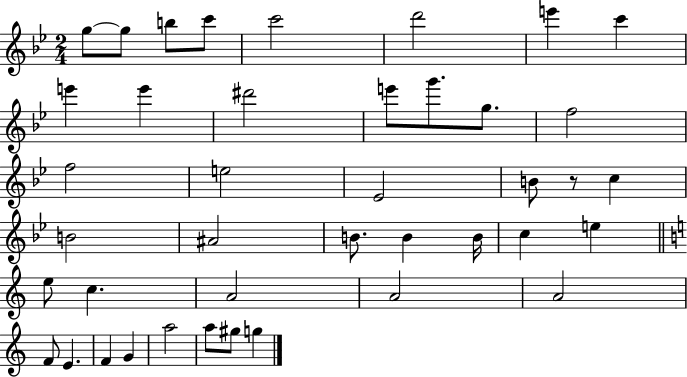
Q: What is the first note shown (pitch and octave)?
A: G5